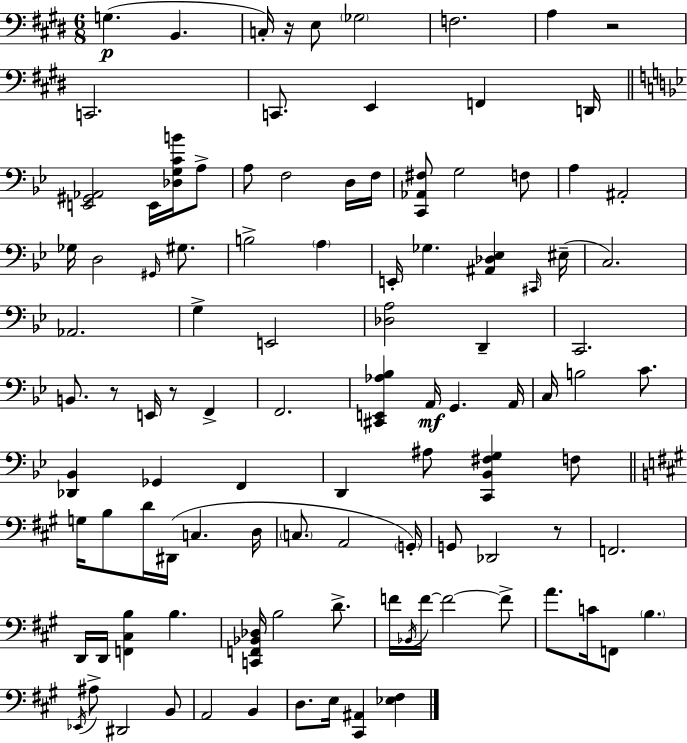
G3/q. B2/q. C3/s R/s E3/e Gb3/h F3/h. A3/q R/h C2/h. C2/e. E2/q F2/q D2/s [E2,G#2,Ab2]/h E2/s [Db3,G3,C4,B4]/s A3/e A3/e F3/h D3/s F3/s [C2,Ab2,F#3]/e G3/h F3/e A3/q A#2/h Gb3/s D3/h {G#2/s} G#3/e. B3/h A3/q E2/s Gb3/q. [A#2,Db3,Eb3]/q {C#2/s} E#3/s C3/h. Ab2/h. G3/q E2/h [Db3,A3]/h D2/q C2/h. B2/e. R/e E2/s R/e F2/q F2/h. [C#2,E2,Ab3,Bb3]/q A2/s G2/q. A2/s C3/s B3/h C4/e. [Db2,Bb2]/q Gb2/q F2/q D2/q A#3/e [C2,Bb2,F#3,G3]/q F3/e G3/s B3/e D4/s D#2/s C3/q. D3/s C3/e. A2/h G2/s G2/e Db2/h R/e F2/h. D2/s D2/s [F2,C#3,B3]/q B3/q. [C2,F2,Bb2,Db3]/s B3/h D4/e. F4/s {Bb2/s} F4/s F4/h F4/e A4/e. C4/s F2/e B3/q. {Eb2/s} A#3/e D#2/h B2/e A2/h B2/q D3/e. E3/s [C#2,A#2]/q [Eb3,F#3]/q